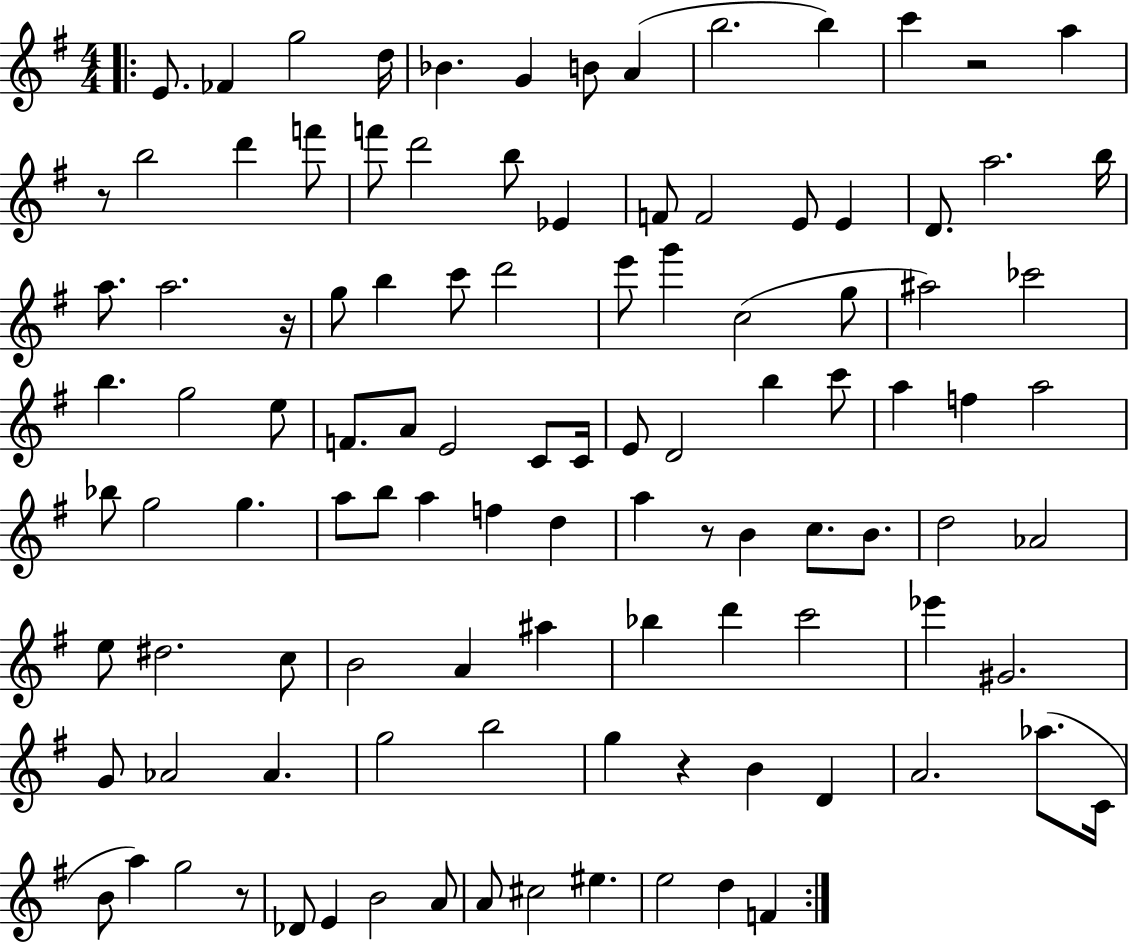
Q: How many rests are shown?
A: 6